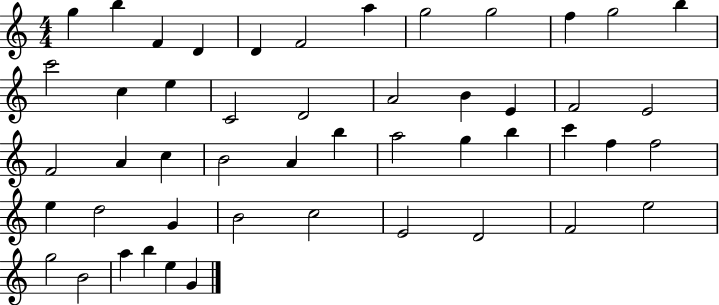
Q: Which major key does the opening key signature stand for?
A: C major